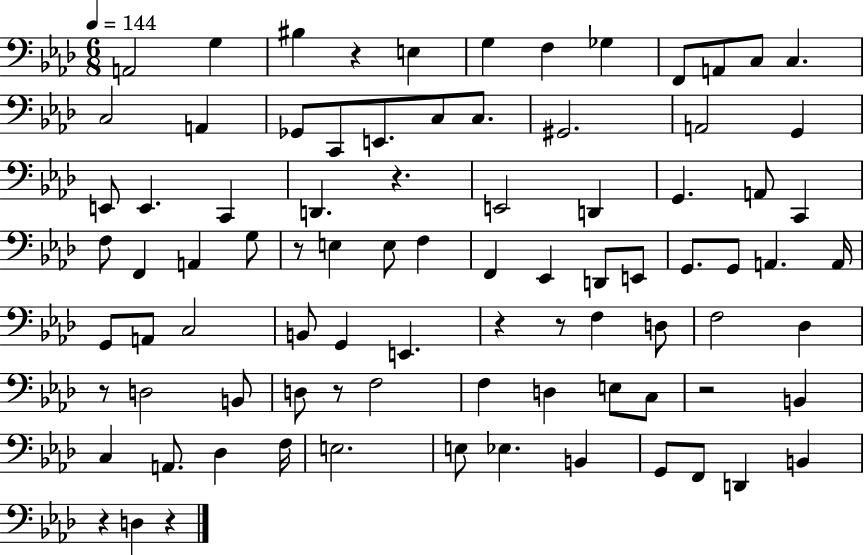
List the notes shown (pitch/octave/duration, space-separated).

A2/h G3/q B#3/q R/q E3/q G3/q F3/q Gb3/q F2/e A2/e C3/e C3/q. C3/h A2/q Gb2/e C2/e E2/e. C3/e C3/e. G#2/h. A2/h G2/q E2/e E2/q. C2/q D2/q. R/q. E2/h D2/q G2/q. A2/e C2/q F3/e F2/q A2/q G3/e R/e E3/q E3/e F3/q F2/q Eb2/q D2/e E2/e G2/e. G2/e A2/q. A2/s G2/e A2/e C3/h B2/e G2/q E2/q. R/q R/e F3/q D3/e F3/h Db3/q R/e D3/h B2/e D3/e R/e F3/h F3/q D3/q E3/e C3/e R/h B2/q C3/q A2/e. Db3/q F3/s E3/h. E3/e Eb3/q. B2/q G2/e F2/e D2/q B2/q R/q D3/q R/q